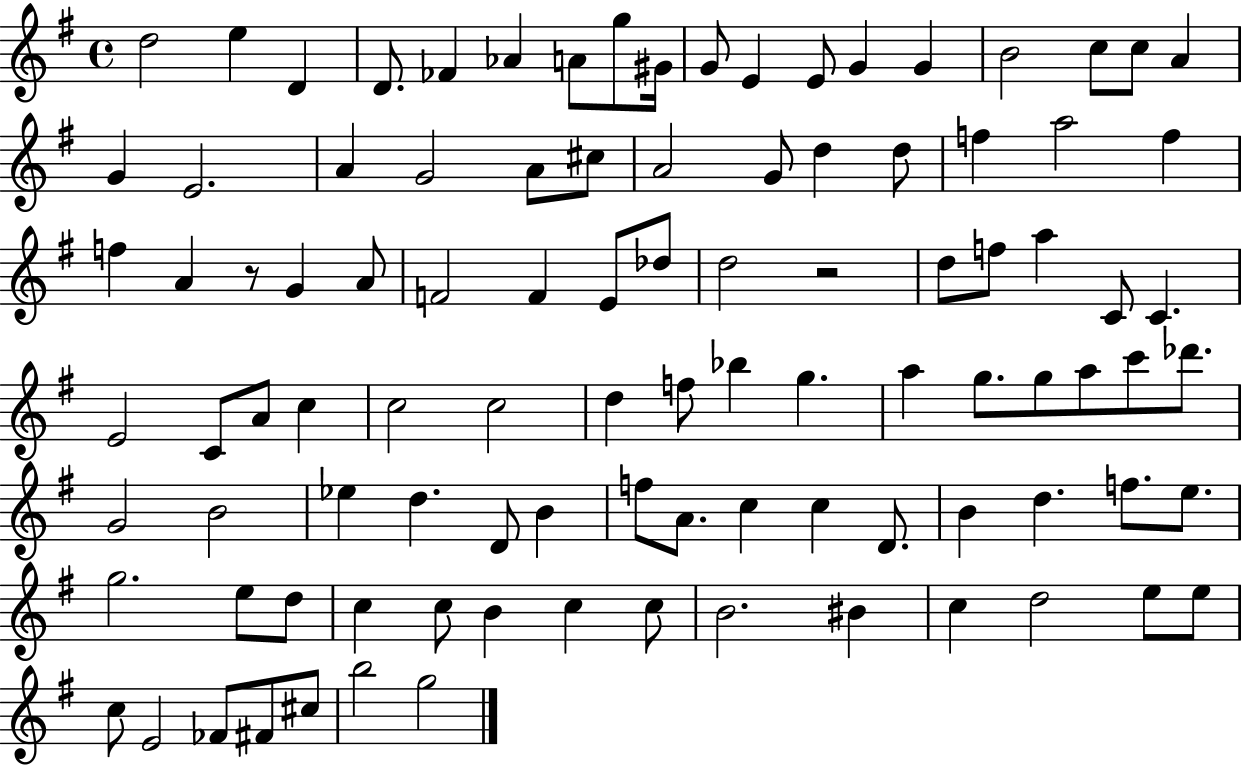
{
  \clef treble
  \time 4/4
  \defaultTimeSignature
  \key g \major
  d''2 e''4 d'4 | d'8. fes'4 aes'4 a'8 g''8 gis'16 | g'8 e'4 e'8 g'4 g'4 | b'2 c''8 c''8 a'4 | \break g'4 e'2. | a'4 g'2 a'8 cis''8 | a'2 g'8 d''4 d''8 | f''4 a''2 f''4 | \break f''4 a'4 r8 g'4 a'8 | f'2 f'4 e'8 des''8 | d''2 r2 | d''8 f''8 a''4 c'8 c'4. | \break e'2 c'8 a'8 c''4 | c''2 c''2 | d''4 f''8 bes''4 g''4. | a''4 g''8. g''8 a''8 c'''8 des'''8. | \break g'2 b'2 | ees''4 d''4. d'8 b'4 | f''8 a'8. c''4 c''4 d'8. | b'4 d''4. f''8. e''8. | \break g''2. e''8 d''8 | c''4 c''8 b'4 c''4 c''8 | b'2. bis'4 | c''4 d''2 e''8 e''8 | \break c''8 e'2 fes'8 fis'8 cis''8 | b''2 g''2 | \bar "|."
}